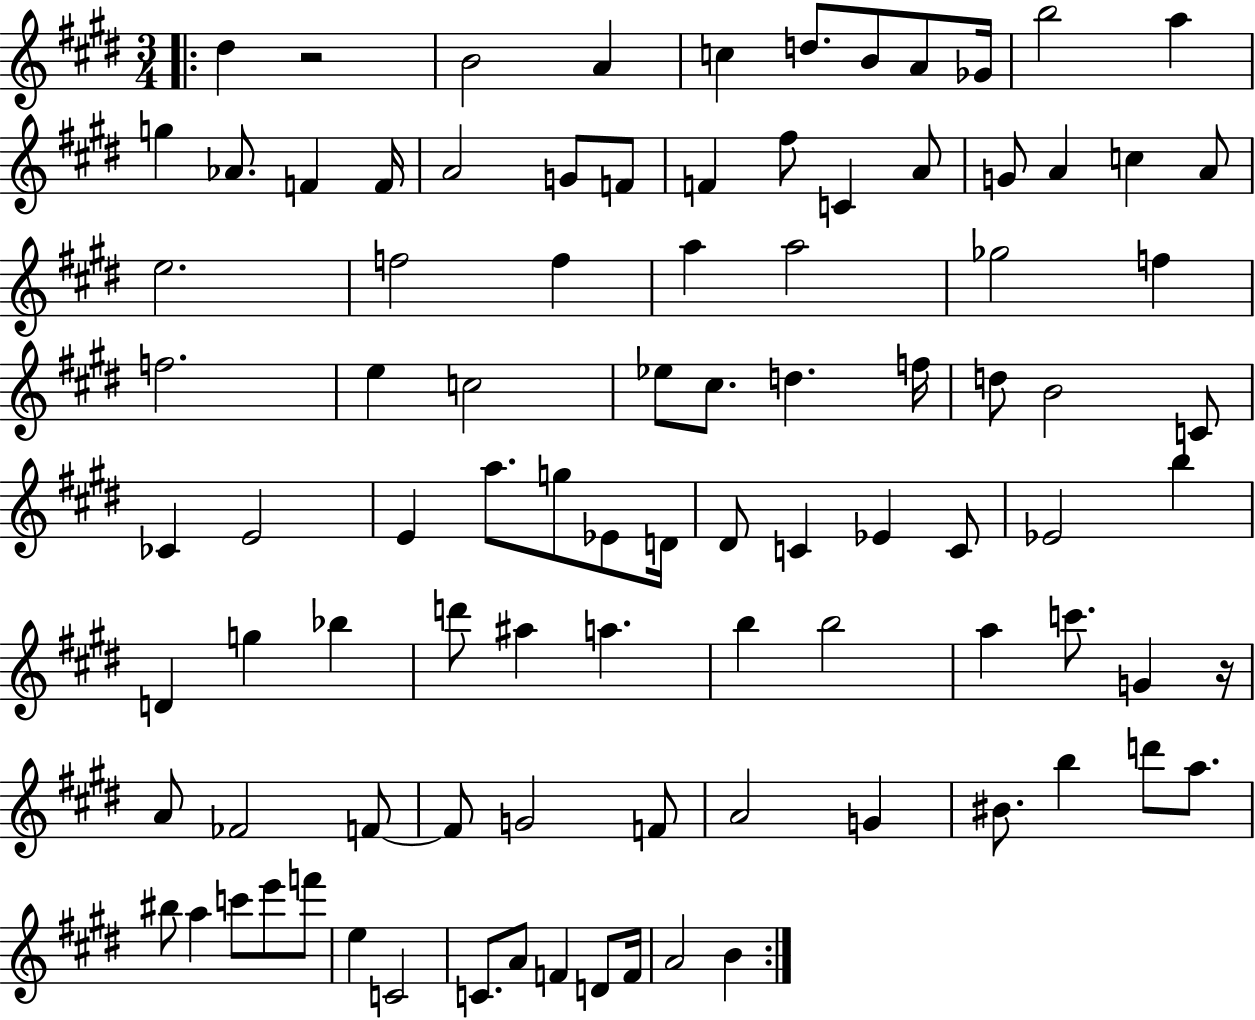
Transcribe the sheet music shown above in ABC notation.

X:1
T:
M:3/4
L:1/8
K:E
|: d2 z4 | B4 A2 | =c2 =d3/2 B A _G/2 | b4 a2 |
=g2 _A3/2 =F2 =F/2 | A4 =G =F | =F2 ^f =C2 A | =G A2 =c2 A |
e6 | =f4 =f2 | a2 a4 | _g4 =f2 |
=f6 | e2 =c4 | _e c3/2 =d3 =f/2 | =d B4 =C |
_C2 E4 | E2 a3/2 =g _E =D/2 | D =C2 _E2 =C | _E4 b2 |
=D2 =g2 _b2 | =d' ^a2 =a3 | b2 b4 | a2 =c'3/2 =G2 z/2 |
A _F4 =F- | =F =G4 =F | A4 =G2 | ^B3/2 =b2 =d' a3/2 |
^b a2 =c' e' =f' | e2 =C4 | =C3/2 A =F2 =D =F/2 | A4 B2 :|